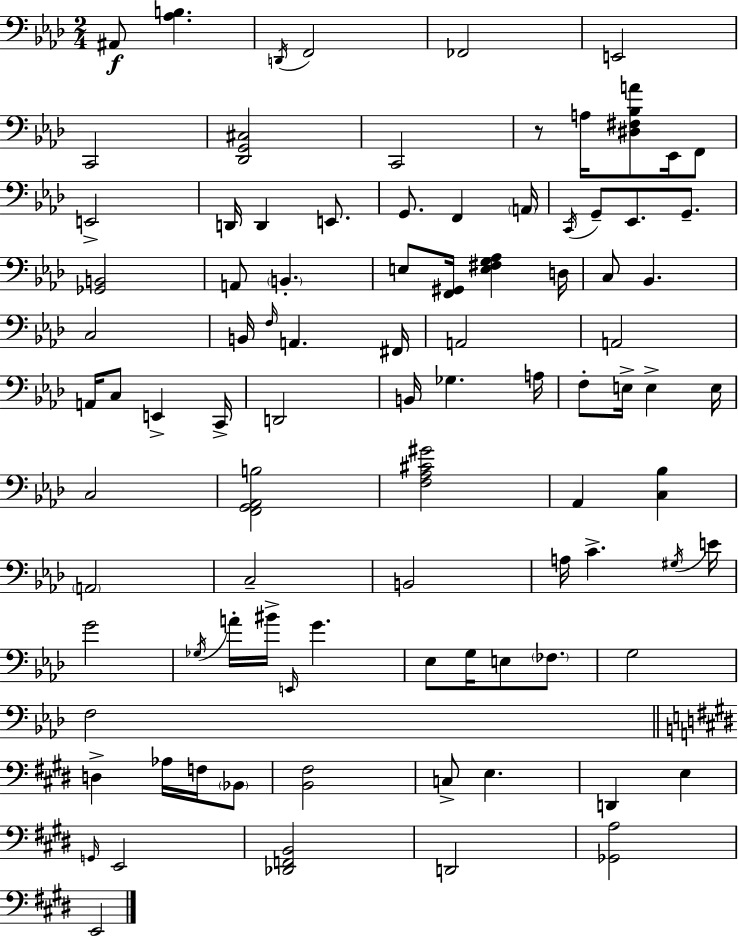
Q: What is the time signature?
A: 2/4